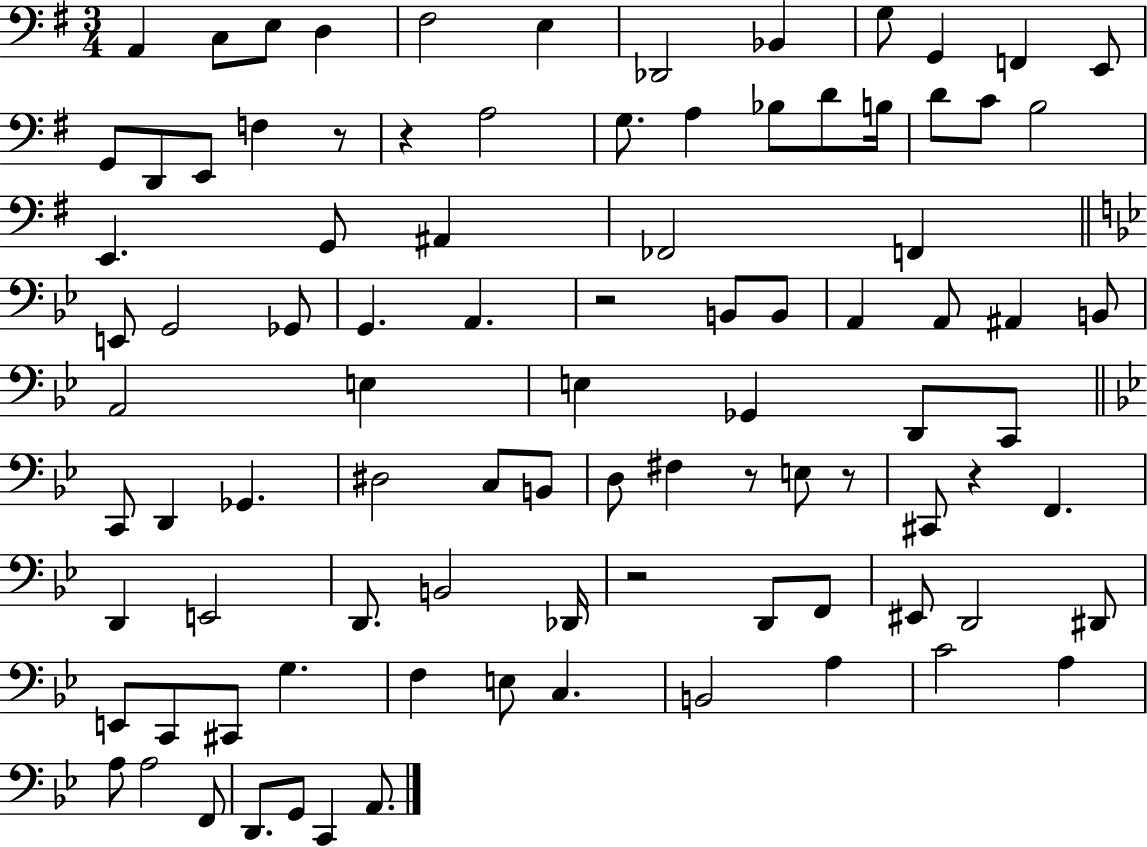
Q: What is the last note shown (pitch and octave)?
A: A2